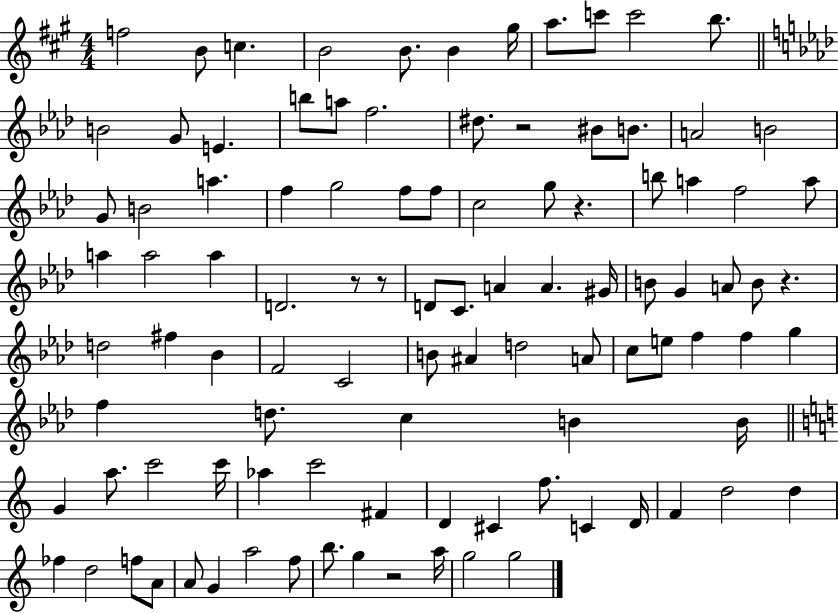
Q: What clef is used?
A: treble